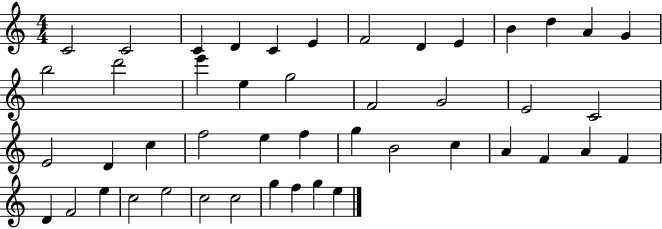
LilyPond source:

{
  \clef treble
  \numericTimeSignature
  \time 4/4
  \key c \major
  c'2 c'2 | c'4 d'4 c'4 e'4 | f'2 d'4 e'4 | b'4 d''4 a'4 g'4 | \break b''2 d'''2 | e'''4 e''4 g''2 | f'2 g'2 | e'2 c'2 | \break e'2 d'4 c''4 | f''2 e''4 f''4 | g''4 b'2 c''4 | a'4 f'4 a'4 f'4 | \break d'4 f'2 e''4 | c''2 e''2 | c''2 c''2 | g''4 f''4 g''4 e''4 | \break \bar "|."
}